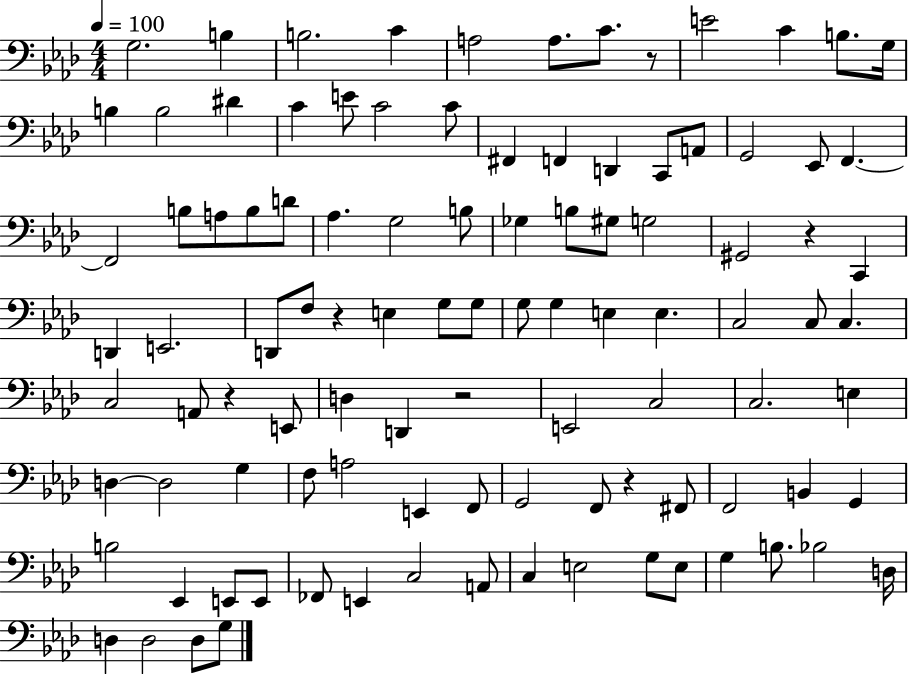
{
  \clef bass
  \numericTimeSignature
  \time 4/4
  \key aes \major
  \tempo 4 = 100
  g2. b4 | b2. c'4 | a2 a8. c'8. r8 | e'2 c'4 b8. g16 | \break b4 b2 dis'4 | c'4 e'8 c'2 c'8 | fis,4 f,4 d,4 c,8 a,8 | g,2 ees,8 f,4.~ | \break f,2 b8 a8 b8 d'8 | aes4. g2 b8 | ges4 b8 gis8 g2 | gis,2 r4 c,4 | \break d,4 e,2. | d,8 f8 r4 e4 g8 g8 | g8 g4 e4 e4. | c2 c8 c4. | \break c2 a,8 r4 e,8 | d4 d,4 r2 | e,2 c2 | c2. e4 | \break d4~ d2 g4 | f8 a2 e,4 f,8 | g,2 f,8 r4 fis,8 | f,2 b,4 g,4 | \break b2 ees,4 e,8 e,8 | fes,8 e,4 c2 a,8 | c4 e2 g8 e8 | g4 b8. bes2 d16 | \break d4 d2 d8 g8 | \bar "|."
}